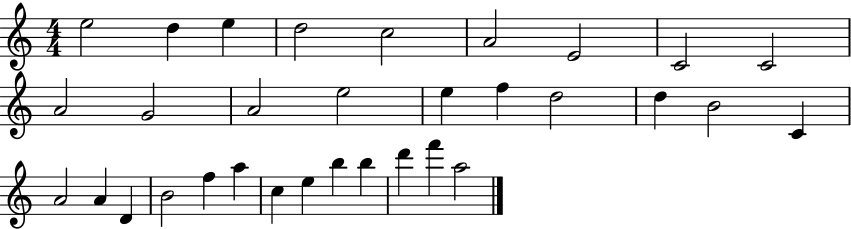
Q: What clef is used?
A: treble